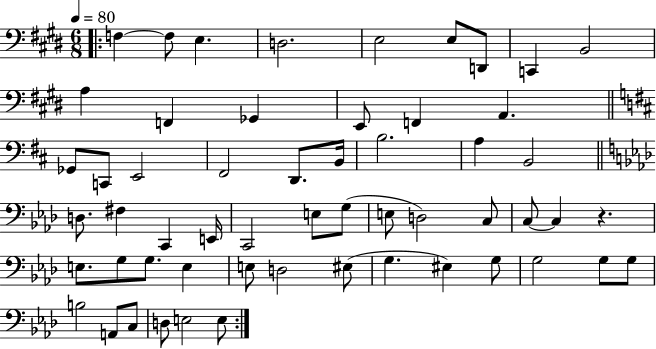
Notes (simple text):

F3/q F3/e E3/q. D3/h. E3/h E3/e D2/e C2/q B2/h A3/q F2/q Gb2/q E2/e F2/q A2/q. Gb2/e C2/e E2/h F#2/h D2/e. B2/s B3/h. A3/q B2/h D3/e. F#3/q C2/q E2/s C2/h E3/e G3/e E3/e D3/h C3/e C3/e C3/q R/q. E3/e. G3/e G3/e. E3/q E3/e D3/h E#3/e G3/q. E#3/q G3/e G3/h G3/e G3/e B3/h A2/e C3/e D3/e E3/h E3/e